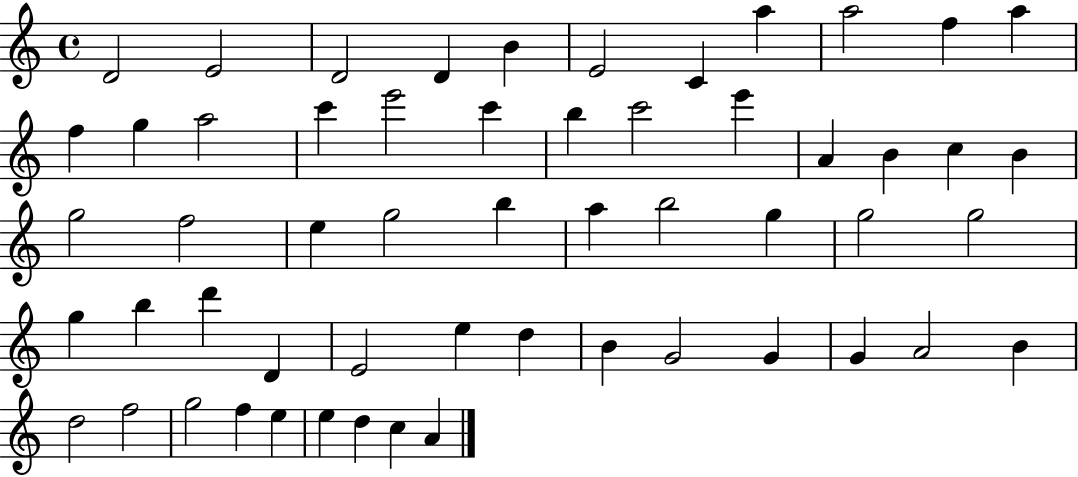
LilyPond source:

{
  \clef treble
  \time 4/4
  \defaultTimeSignature
  \key c \major
  d'2 e'2 | d'2 d'4 b'4 | e'2 c'4 a''4 | a''2 f''4 a''4 | \break f''4 g''4 a''2 | c'''4 e'''2 c'''4 | b''4 c'''2 e'''4 | a'4 b'4 c''4 b'4 | \break g''2 f''2 | e''4 g''2 b''4 | a''4 b''2 g''4 | g''2 g''2 | \break g''4 b''4 d'''4 d'4 | e'2 e''4 d''4 | b'4 g'2 g'4 | g'4 a'2 b'4 | \break d''2 f''2 | g''2 f''4 e''4 | e''4 d''4 c''4 a'4 | \bar "|."
}